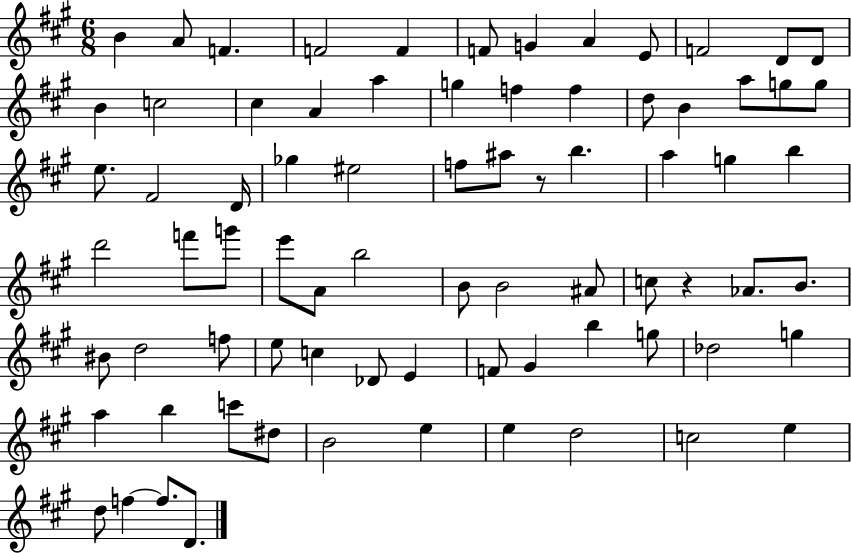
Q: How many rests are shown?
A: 2